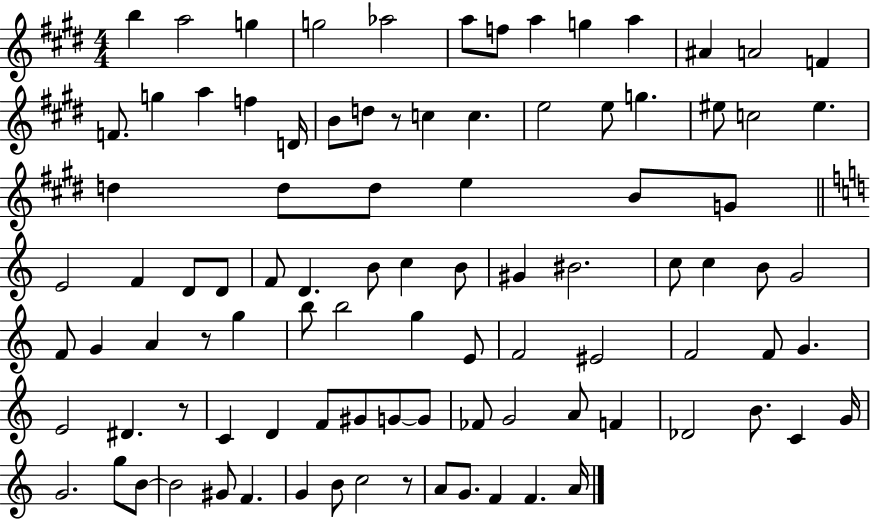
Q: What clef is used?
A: treble